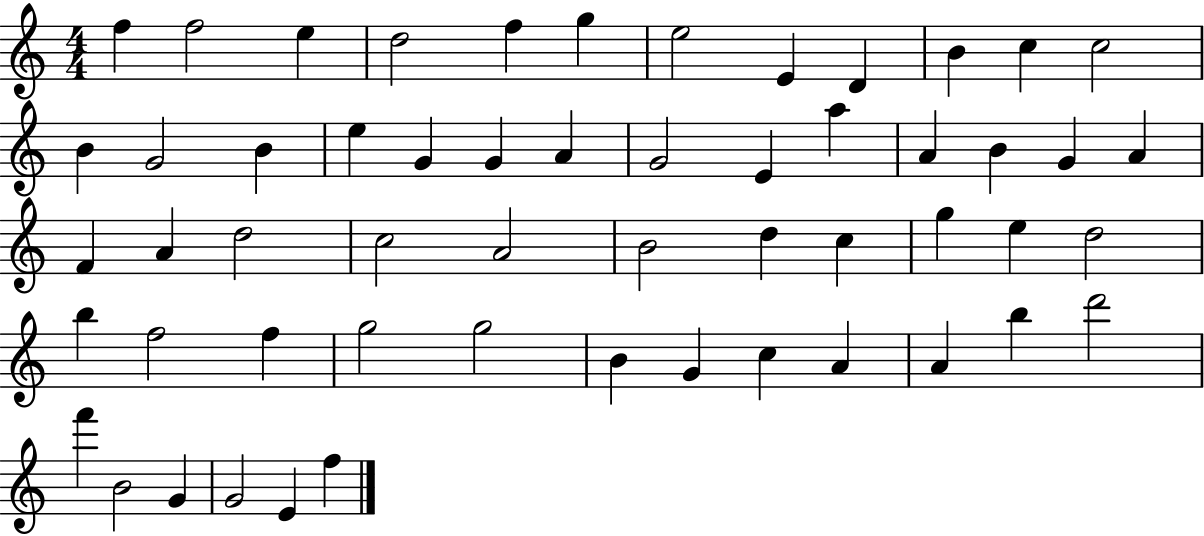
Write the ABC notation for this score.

X:1
T:
M:4/4
L:1/8
K:C
f2 f4 e2 | d4 f2 g2 | e4 E2 D2 | B2 c2 c4 |
B2 G4 B2 | e2 G2 G2 A2 | G4 E2 a2 | A2 B2 G2 A2 |
F2 A2 d4 | c4 A4 | B4 d2 c2 | g2 e2 d4 |
b2 f4 f2 | g4 g4 | B2 G2 c2 A2 | A2 b2 d'4 |
f'2 B4 G2 | G4 E2 f2 |]